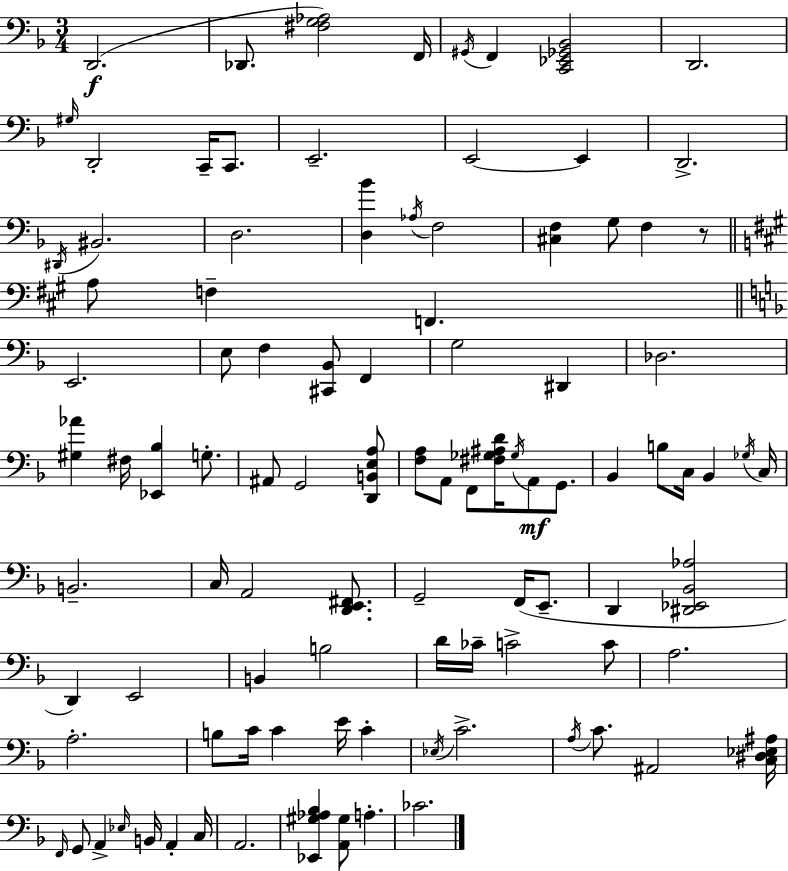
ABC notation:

X:1
T:
M:3/4
L:1/8
K:Dm clef=bass
(!f!D,,6 | _D,,3/2 [^F,G,_A,]4) =F,,/2 | {/^G,,/2} F,,2 [C,,_E,,_G,,B,,]4 | D,,6 |
{^G,/2} .D,,4 !tenuto!C,,/2 C,,3/2 | !tenuto!E,,6 | E,,4- E,,2 | !accent!D,,6 |
{/^D,,/2} ^B,,6 | D,6 | [D,B]2 {/_A,/2} F,4 | [^C,F,]2 G, F,2 z ||
K:A clef=bass
A, !tenuto!=F,2 =F,,3 ||
K:F clef=bass
E,,6 | E, F,2 [^C,,B,,] F,,2 | G,4 ^D,,2 | _D,6 |
[^G,_A]2 ^F,/2 [_E,,B,]2 .=G,3/2 | ^A,, G,,4 [D,,=B,,E,=A,] | [F,A,] A,, F,, [^F,_G,^A,D]/2 {/_G,/2} !mf!=A,, =G,,3/2 | B,,2 =B, C,/2 _B,,2 {/_G,/2} C,/2 |
!tenuto!=B,,6 | C,/2 A,,4 [D,,E,,^F,,]3/2 | !tenuto!G,,4 (F,,/2 !tenuto!E,,3/2 | D,,2 [^D,,_E,,B,,_A,]4 |
D,,2) E,,4 | =B,,2 =B,4 | D/2 !tenuto!_C/2 !accent!=C4 =C | A,6 |
.A,6 | =B, C/2 C2 E/2 .C2 | {/_E,/2} !accent!C6 | {/A,/2} C3/2 ^A,,4 [C,^D,_E,^A,]/2 |
{F,,/2} G,, !accent!A,,2 {_E,/2} =B,,/2 .A,,2 C,/2 | A,,6 | [_E,,^G,_A,B,]2 [=A,,^G,] .=A,3 | _C6 |]